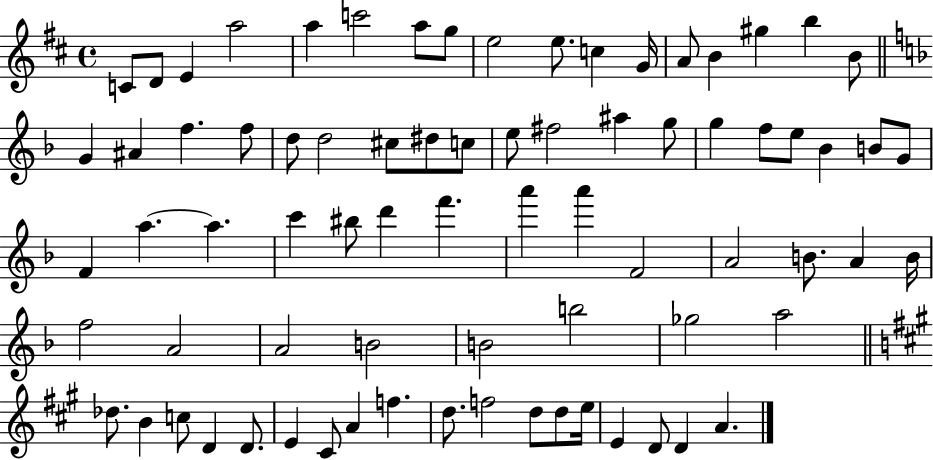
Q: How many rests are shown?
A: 0